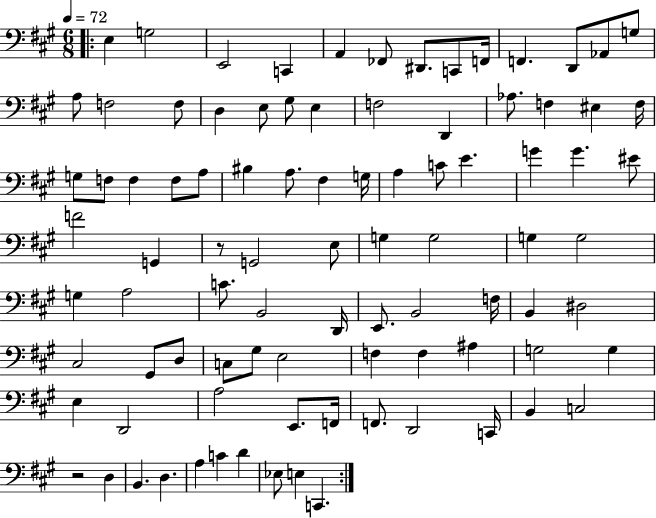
E3/q G3/h E2/h C2/q A2/q Fb2/e D#2/e. C2/e F2/s F2/q. D2/e Ab2/e G3/e A3/e F3/h F3/e D3/q E3/e G#3/e E3/q F3/h D2/q Ab3/e. F3/q E#3/q F3/s G3/e F3/e F3/q F3/e A3/e B#3/q A3/e. F#3/q G3/s A3/q C4/e E4/q. G4/q G4/q. E#4/e F4/h G2/q R/e G2/h E3/e G3/q G3/h G3/q G3/h G3/q A3/h C4/e. B2/h D2/s E2/e. B2/h F3/s B2/q D#3/h C#3/h G#2/e D3/e C3/e G#3/e E3/h F3/q F3/q A#3/q G3/h G3/q E3/q D2/h A3/h E2/e. F2/s F2/e. D2/h C2/s B2/q C3/h R/h D3/q B2/q. D3/q. A3/q C4/q D4/q Eb3/e E3/q C2/q.